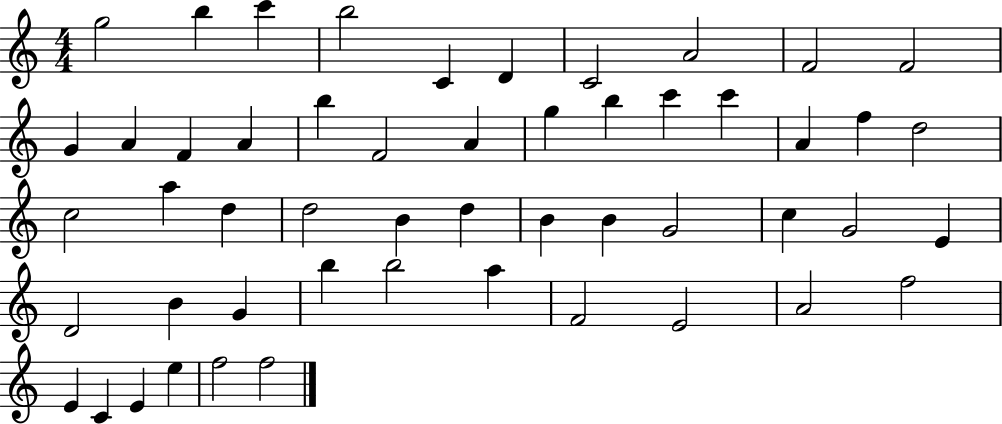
X:1
T:
M:4/4
L:1/8
K:C
g4 b2 c'2 | b4 C2 D2 | C4 A4 | F4 F4 |
G2 A2 F2 A2 | b2 F4 A2 | g2 b2 c'2 c'2 | A2 f2 d4 |
c4 a2 d2 | d4 B2 d2 | B2 B2 G4 | c2 G4 E2 |
D4 B2 G2 | b2 b4 a2 | F4 E4 | A4 f4 |
E2 C2 E2 e2 | f4 f4 |]